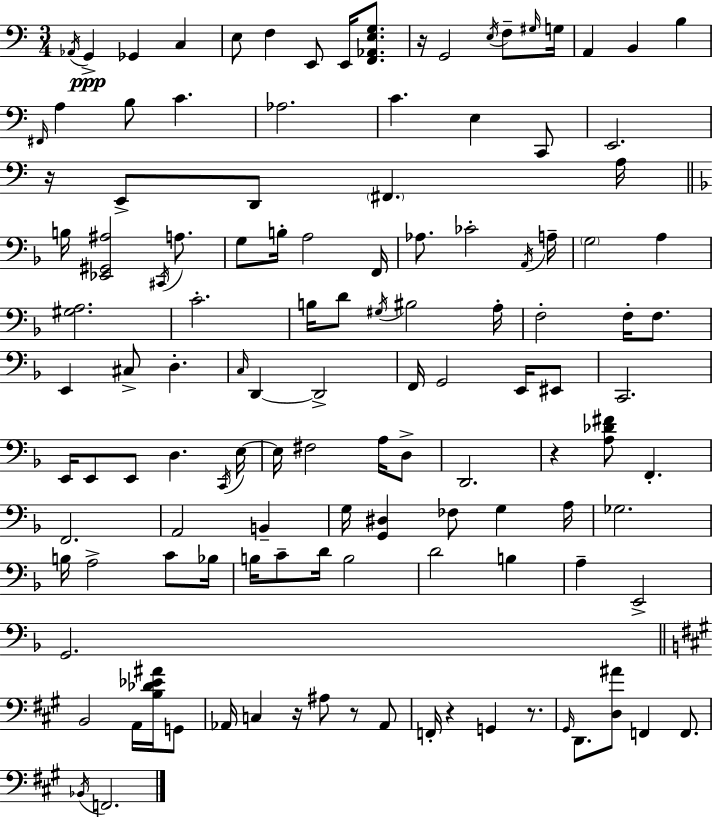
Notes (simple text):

{Ab2/s} G2/q Gb2/q C3/q E3/e F3/q E2/e E2/s [F2,Ab2,E3,G3]/e. R/s G2/h {E3/s} F3/e {G#3/s} G3/s A2/q B2/q B3/q {F#2/s} A3/q B3/e C4/q. Ab3/h. C4/q. E3/q C2/e E2/h. R/s E2/e D2/e F#2/q. A3/s B3/s [Eb2,G#2,A#3]/h {C#2/s} A3/e. G3/e B3/s A3/h F2/s Ab3/e. Cb4/h {A2/s} A3/s G3/h A3/q [G#3,A3]/h. C4/h. B3/s D4/e {G#3/s} B#3/h A3/s F3/h F3/s F3/e. E2/q C#3/e D3/q. {C3/s} D2/q D2/h F2/s G2/h E2/s E#2/e C2/h. E2/s E2/e E2/e D3/q. {C2/s} E3/s E3/s F#3/h A3/s D3/e D2/h. R/q [A3,Db4,F#4]/e F2/q. F2/h. A2/h B2/q G3/s [G2,D#3]/q Fb3/e G3/q A3/s Gb3/h. B3/s A3/h C4/e Bb3/s B3/s C4/e D4/s B3/h D4/h B3/q A3/q E2/h G2/h. B2/h A2/s [B3,Db4,Eb4,A#4]/s G2/e Ab2/s C3/q R/s A#3/e R/e Ab2/e F2/s R/q G2/q R/e. {G#2/s} D2/e. [D3,A#4]/e F2/q F2/e. {Bb2/s} F2/h.